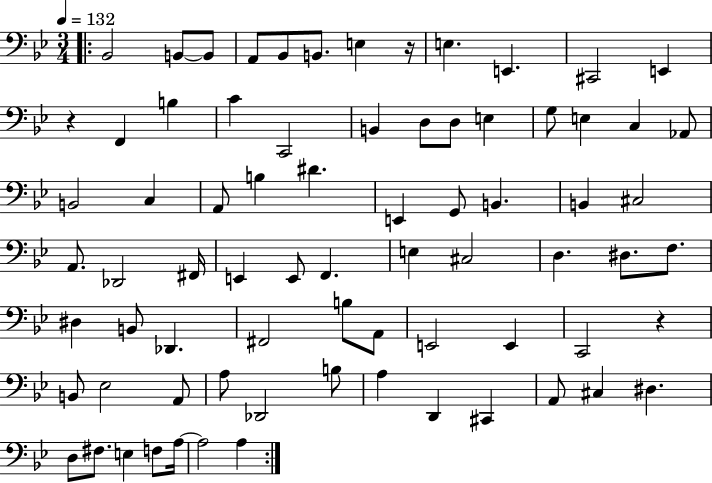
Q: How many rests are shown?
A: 3